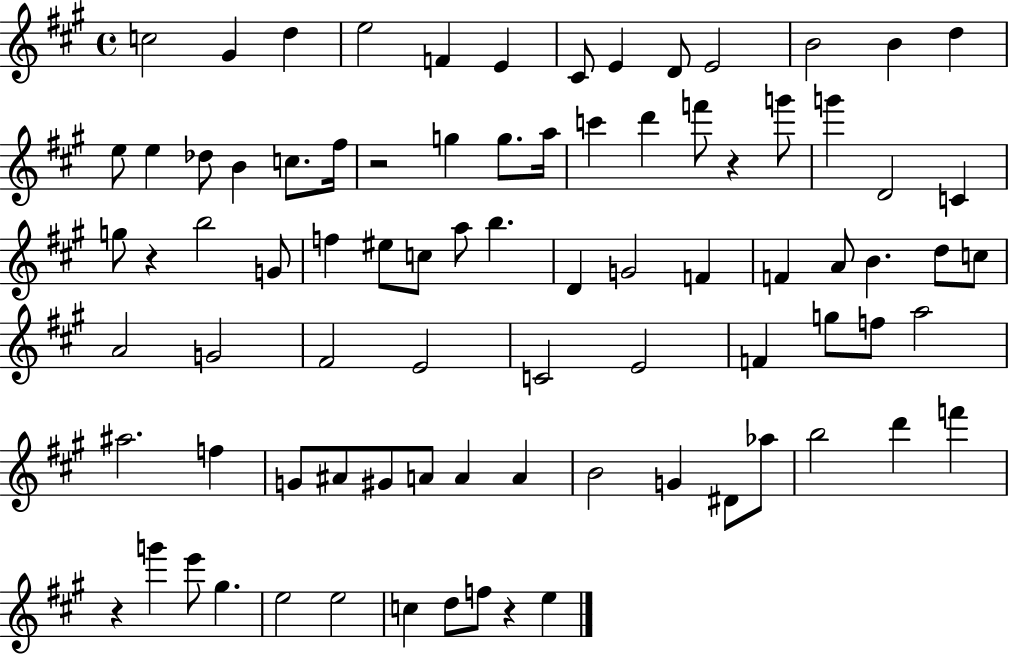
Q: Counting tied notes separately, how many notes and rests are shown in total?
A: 84